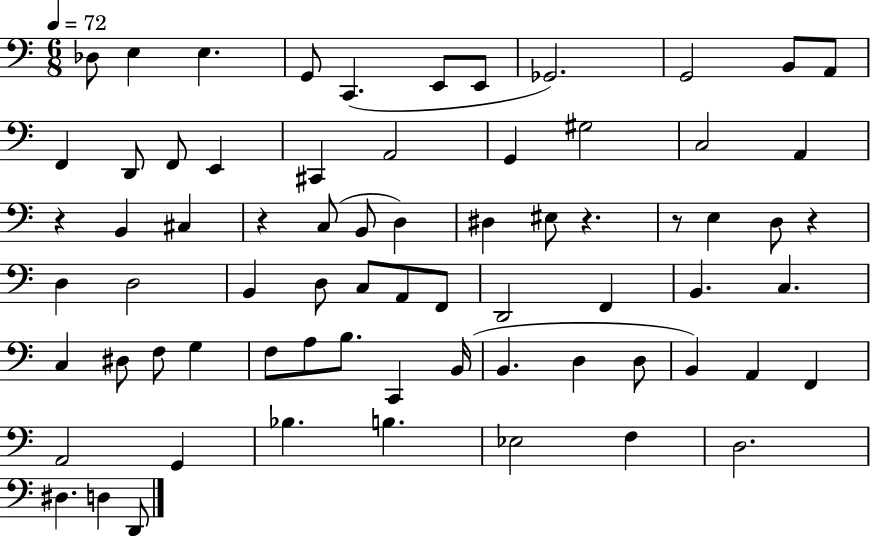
{
  \clef bass
  \numericTimeSignature
  \time 6/8
  \key c \major
  \tempo 4 = 72
  des8 e4 e4. | g,8 c,4.( e,8 e,8 | ges,2.) | g,2 b,8 a,8 | \break f,4 d,8 f,8 e,4 | cis,4 a,2 | g,4 gis2 | c2 a,4 | \break r4 b,4 cis4 | r4 c8( b,8 d4) | dis4 eis8 r4. | r8 e4 d8 r4 | \break d4 d2 | b,4 d8 c8 a,8 f,8 | d,2 f,4 | b,4. c4. | \break c4 dis8 f8 g4 | f8 a8 b8. c,4 b,16( | b,4. d4 d8 | b,4) a,4 f,4 | \break a,2 g,4 | bes4. b4. | ees2 f4 | d2. | \break dis4. d4 d,8 | \bar "|."
}